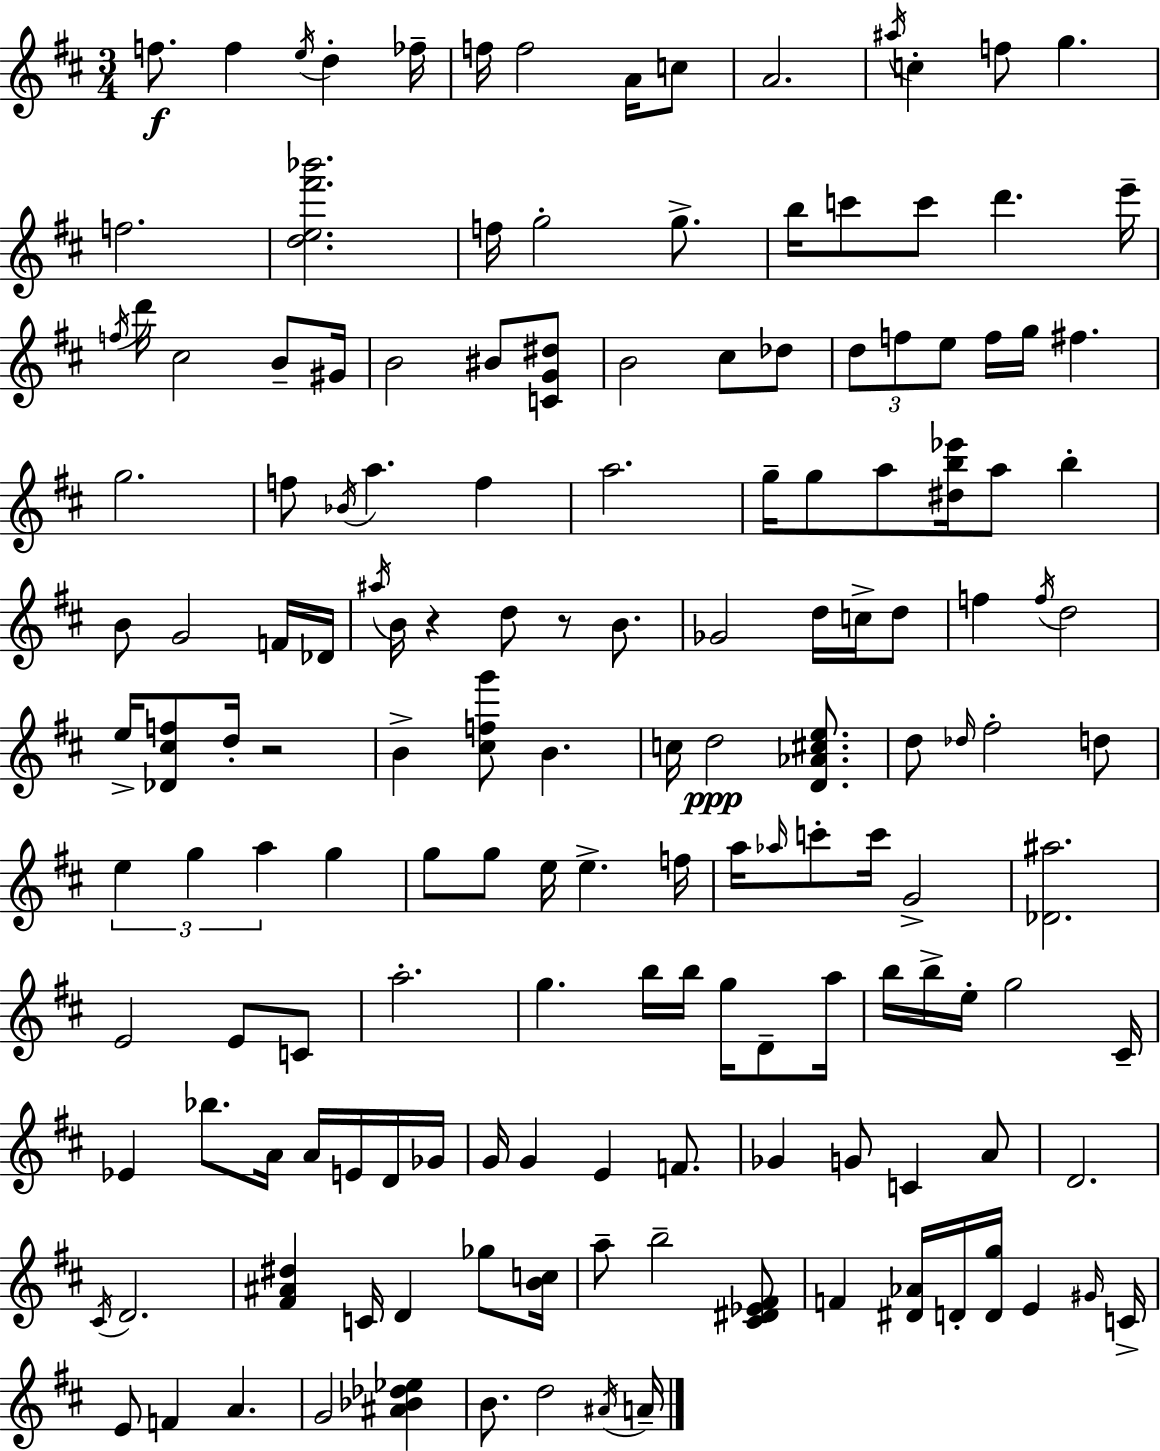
{
  \clef treble
  \numericTimeSignature
  \time 3/4
  \key d \major
  f''8.\f f''4 \acciaccatura { e''16 } d''4-. fes''16-- | f''16 f''2 a'16 c''8 | a'2. | \acciaccatura { ais''16 } c''4-. f''8 g''4. | \break f''2. | <d'' e'' fis''' bes'''>2. | f''16 g''2-. g''8.-> | b''16 c'''8 c'''8 d'''4. e'''16-- | \break \acciaccatura { f''16 } d'''16 cis''2 b'8-- gis'16 | b'2 bis'8 <c' g' dis''>8 | b'2 cis''8 des''8 | \tuplet 3/2 { d''8 f''8 e''8 } f''16 g''16 fis''4. | \break g''2. | f''8 \acciaccatura { bes'16 } a''4. f''4 | a''2. | g''16-- g''8 a''8 <dis'' b'' ees'''>16 a''8 b''4-. | \break b'8 g'2 f'16 des'16 | \acciaccatura { ais''16 } b'16 r4 d''8 r8 b'8. | ges'2 d''16 c''16-> d''8 | f''4 \acciaccatura { f''16 } d''2 | \break e''16-> <des' cis'' f''>8 d''16-. r2 | b'4-> <cis'' f'' g'''>8 b'4. | c''16 d''2\ppp <d' aes' cis'' e''>8. | d''8 \grace { des''16 } fis''2-. d''8 | \break \tuplet 3/2 { e''4 g''4 a''4 } g''4 | g''8 g''8 e''16 e''4.-> f''16 | a''16 \grace { aes''16 } c'''8-. c'''16 g'2-> | <des' ais''>2. | \break e'2 e'8 c'8 | a''2.-. | g''4. b''16 b''16 g''16 d'8-- a''16 | b''16 b''16-> e''16-. g''2 cis'16-- | \break ees'4 bes''8. a'16 a'16 e'16 d'16 ges'16 | g'16 g'4 e'4 f'8. | ges'4 g'8 c'4 a'8 | d'2. | \break \acciaccatura { cis'16 } d'2. | <fis' ais' dis''>4 c'16 d'4 ges''8 <b' c''>16 | a''8-- b''2-- <cis' dis' ees' fis'>8 | f'4 <dis' aes'>16 d'16-. <d' g''>16 e'4 \grace { gis'16 } c'16-> | \break e'8 f'4 a'4. | g'2 <ais' bes' des'' ees''>4 | b'8. d''2 \acciaccatura { ais'16 } a'16-- | \bar "|."
}